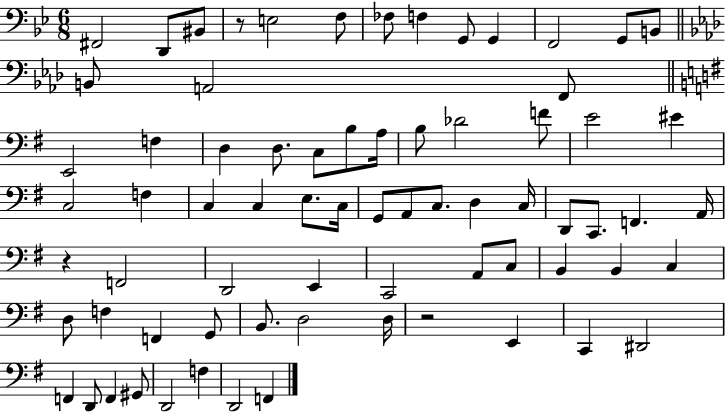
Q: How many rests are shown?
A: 3